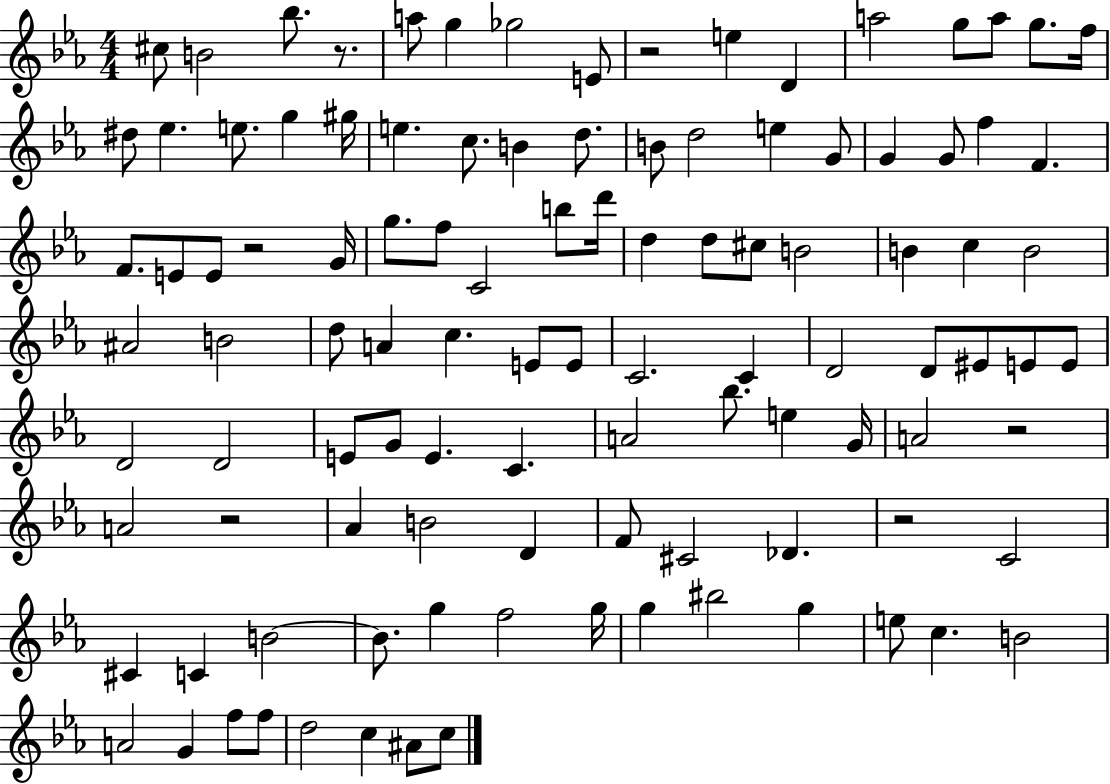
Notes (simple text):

C#5/e B4/h Bb5/e. R/e. A5/e G5/q Gb5/h E4/e R/h E5/q D4/q A5/h G5/e A5/e G5/e. F5/s D#5/e Eb5/q. E5/e. G5/q G#5/s E5/q. C5/e. B4/q D5/e. B4/e D5/h E5/q G4/e G4/q G4/e F5/q F4/q. F4/e. E4/e E4/e R/h G4/s G5/e. F5/e C4/h B5/e D6/s D5/q D5/e C#5/e B4/h B4/q C5/q B4/h A#4/h B4/h D5/e A4/q C5/q. E4/e E4/e C4/h. C4/q D4/h D4/e E#4/e E4/e E4/e D4/h D4/h E4/e G4/e E4/q. C4/q. A4/h Bb5/e. E5/q G4/s A4/h R/h A4/h R/h Ab4/q B4/h D4/q F4/e C#4/h Db4/q. R/h C4/h C#4/q C4/q B4/h B4/e. G5/q F5/h G5/s G5/q B#5/h G5/q E5/e C5/q. B4/h A4/h G4/q F5/e F5/e D5/h C5/q A#4/e C5/e